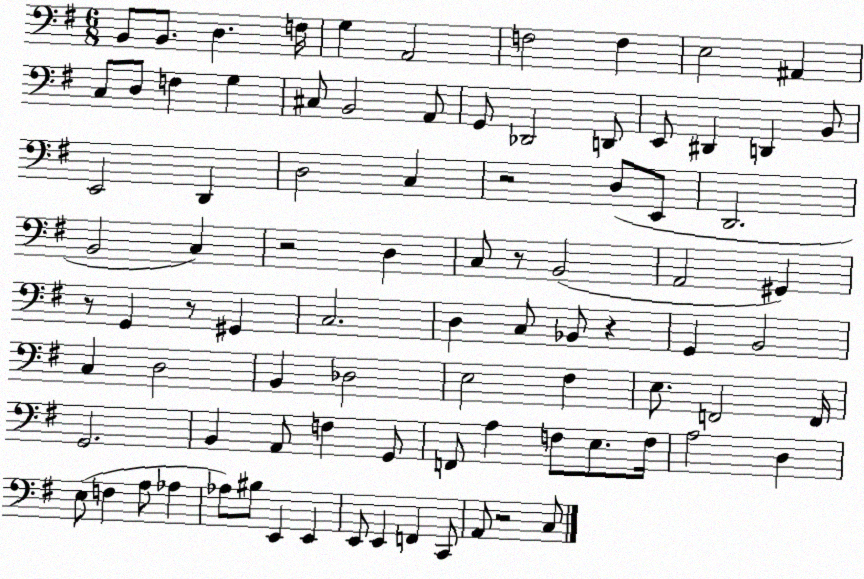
X:1
T:
M:6/8
L:1/8
K:G clef=bass
B,, B,,3/2 D,3 =F,/2 | G,2 A,,4 | =F,4 =F,2 | E,4 ^A,,2 |
C, D, =F,2 G,2 | ^C, B,,4 A,, | G,, _D,,4 =D,, | E,, ^D,,2 =D,,2 B,, |
E,,4 D,,2 | D,4 C,2 | z4 (D, E,, | D,,6 |
B,,4 C,2) | z4 D,2 | C, z (B,,4 | A,,4 ^G,,2) |
z G,,2 z ^G,,2 | C,6 | D,2 C, _B,, z2 | G,,2 B,,4 |
C,2 D,4 | B,,2 _D,4 | E,4 F,2 | E,3/2 =F,,4 =F,,/2 |
G,,6 | B,,2 A,, =F,2 G,, | =F,, A,2 =F, E,3/2 =F,/2 | A,4 D,2 |
(E, =F,2 A, _A,2 | _A,) ^B, E,,2 E,,2 | E,, E,,2 =F,,2 C,, | A,, z4 C, |]